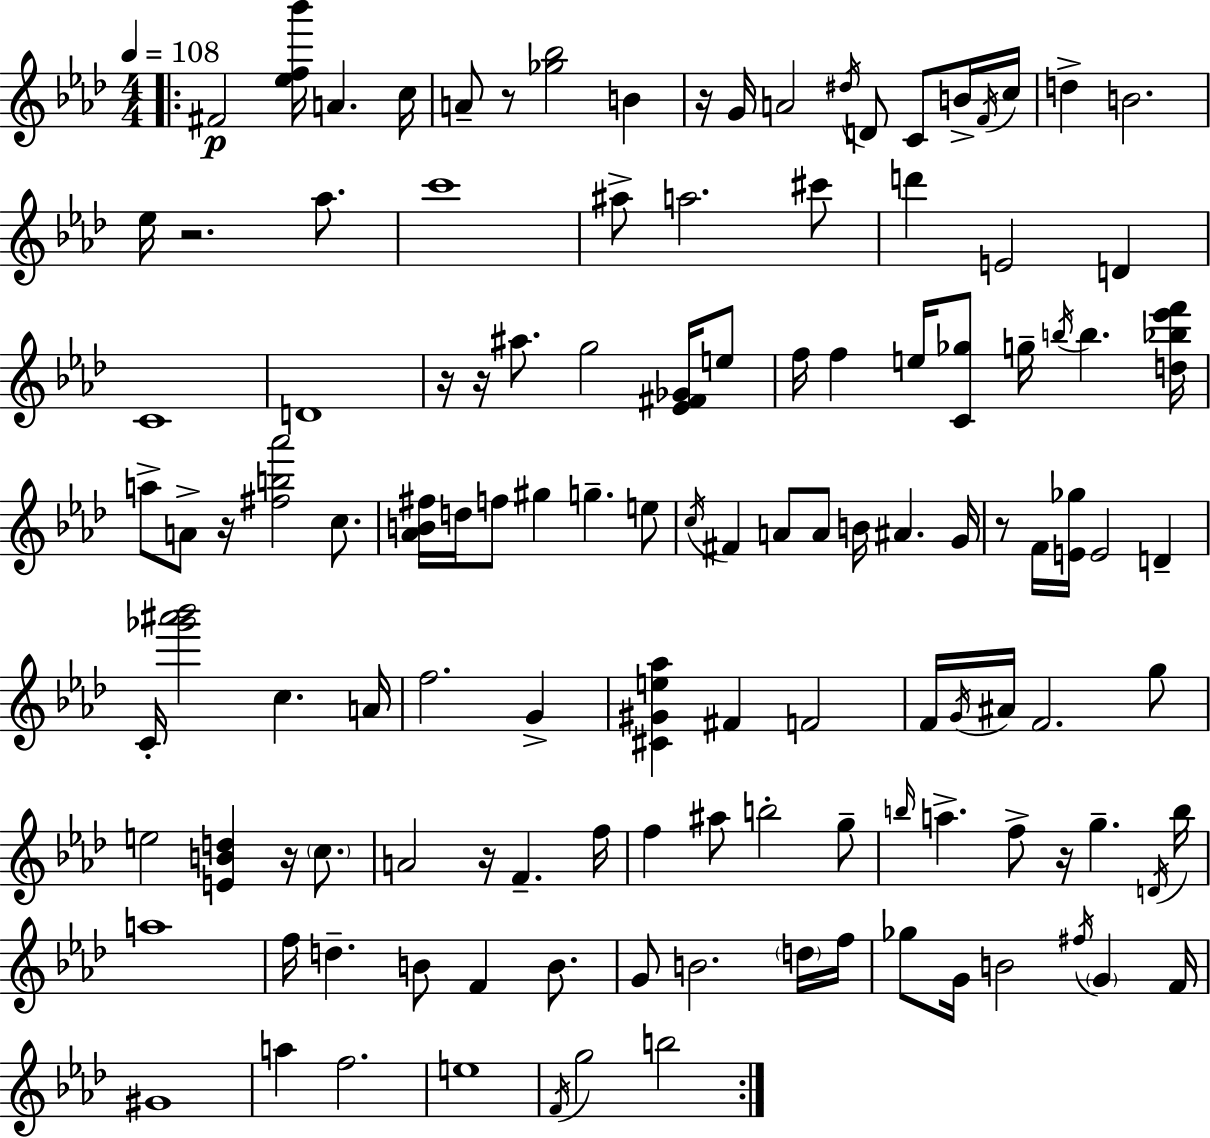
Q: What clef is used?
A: treble